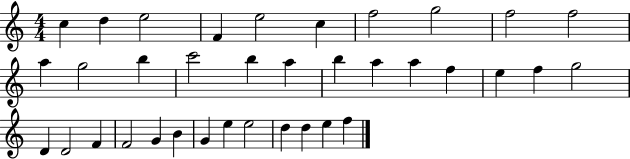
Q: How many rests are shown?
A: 0